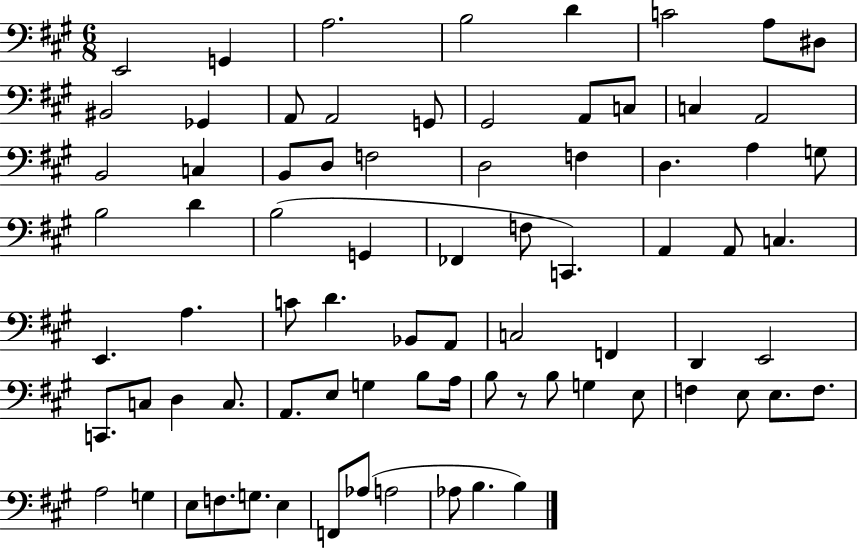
E2/h G2/q A3/h. B3/h D4/q C4/h A3/e D#3/e B#2/h Gb2/q A2/e A2/h G2/e G#2/h A2/e C3/e C3/q A2/h B2/h C3/q B2/e D3/e F3/h D3/h F3/q D3/q. A3/q G3/e B3/h D4/q B3/h G2/q Fb2/q F3/e C2/q. A2/q A2/e C3/q. E2/q. A3/q. C4/e D4/q. Bb2/e A2/e C3/h F2/q D2/q E2/h C2/e. C3/e D3/q C3/e. A2/e. E3/e G3/q B3/e A3/s B3/e R/e B3/e G3/q E3/e F3/q E3/e E3/e. F3/e. A3/h G3/q E3/e F3/e. G3/e. E3/q F2/e Ab3/e A3/h Ab3/e B3/q. B3/q